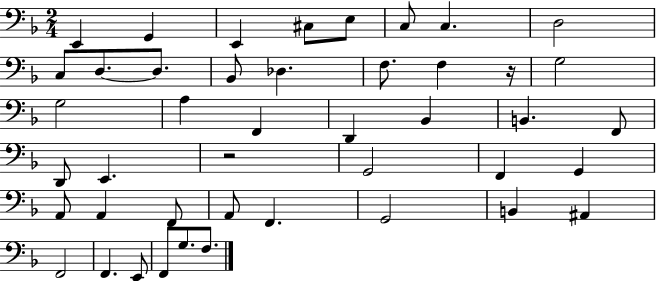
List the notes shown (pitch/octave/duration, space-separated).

E2/q G2/q E2/q C#3/e E3/e C3/e C3/q. D3/h C3/e D3/e. D3/e. Bb2/e Db3/q. F3/e. F3/q R/s G3/h G3/h A3/q F2/q D2/q Bb2/q B2/q. F2/e D2/e E2/q. R/h G2/h F2/q G2/q A2/e A2/q F2/e A2/e F2/q. G2/h B2/q A#2/q F2/h F2/q. E2/e F2/e G3/e. F3/e.